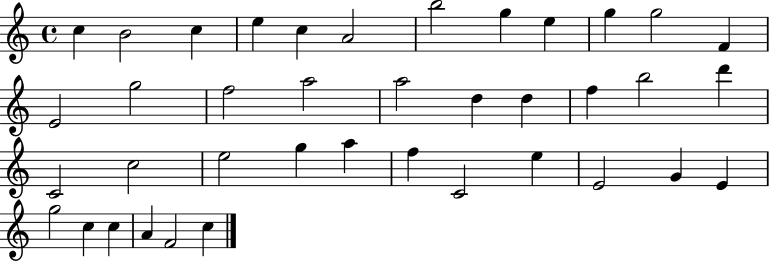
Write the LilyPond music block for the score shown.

{
  \clef treble
  \time 4/4
  \defaultTimeSignature
  \key c \major
  c''4 b'2 c''4 | e''4 c''4 a'2 | b''2 g''4 e''4 | g''4 g''2 f'4 | \break e'2 g''2 | f''2 a''2 | a''2 d''4 d''4 | f''4 b''2 d'''4 | \break c'2 c''2 | e''2 g''4 a''4 | f''4 c'2 e''4 | e'2 g'4 e'4 | \break g''2 c''4 c''4 | a'4 f'2 c''4 | \bar "|."
}